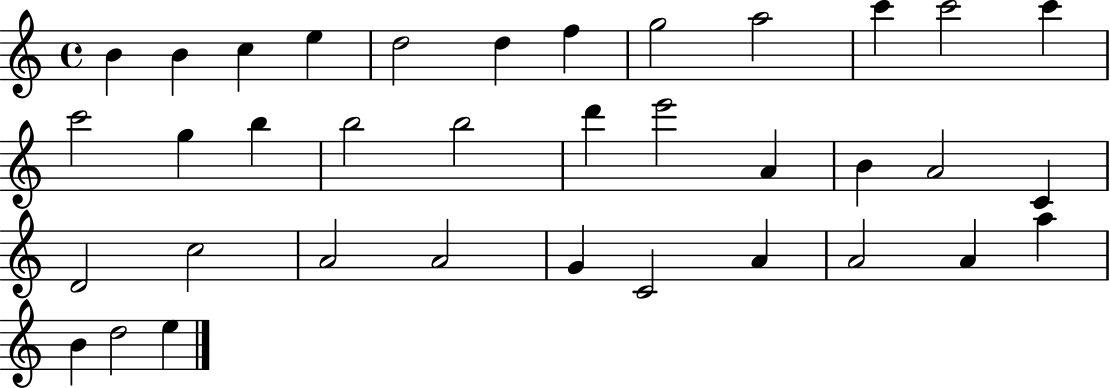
{
  \clef treble
  \time 4/4
  \defaultTimeSignature
  \key c \major
  b'4 b'4 c''4 e''4 | d''2 d''4 f''4 | g''2 a''2 | c'''4 c'''2 c'''4 | \break c'''2 g''4 b''4 | b''2 b''2 | d'''4 e'''2 a'4 | b'4 a'2 c'4 | \break d'2 c''2 | a'2 a'2 | g'4 c'2 a'4 | a'2 a'4 a''4 | \break b'4 d''2 e''4 | \bar "|."
}